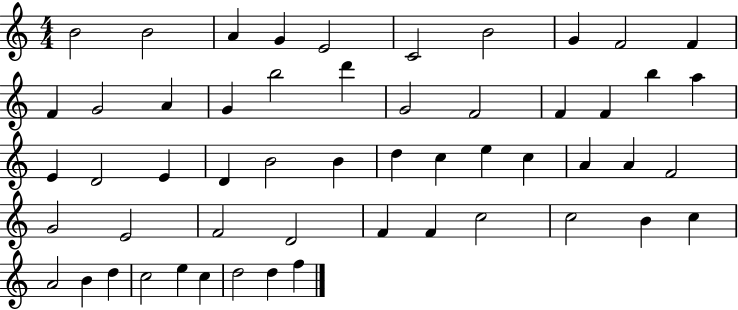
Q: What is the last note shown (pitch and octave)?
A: F5